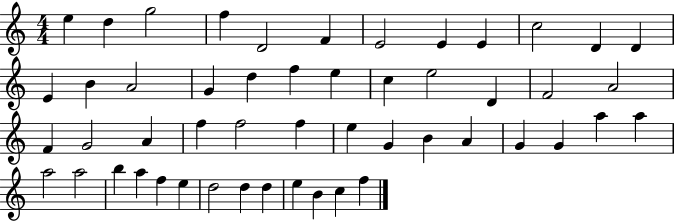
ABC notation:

X:1
T:
M:4/4
L:1/8
K:C
e2 d2 g4 | f2 D4 F2 | E4 E2 E2 | c4 D2 D2 |
E2 B2 A4 | G2 d2 f2 e2 | c2 e4 D2 | F4 A4 |
F2 G4 A2 | f2 f4 f2 | e2 G2 B2 A2 | G2 G2 a2 a2 |
a4 a4 | b2 a2 f2 e2 | d4 d2 d2 | e2 B2 c2 f2 |]